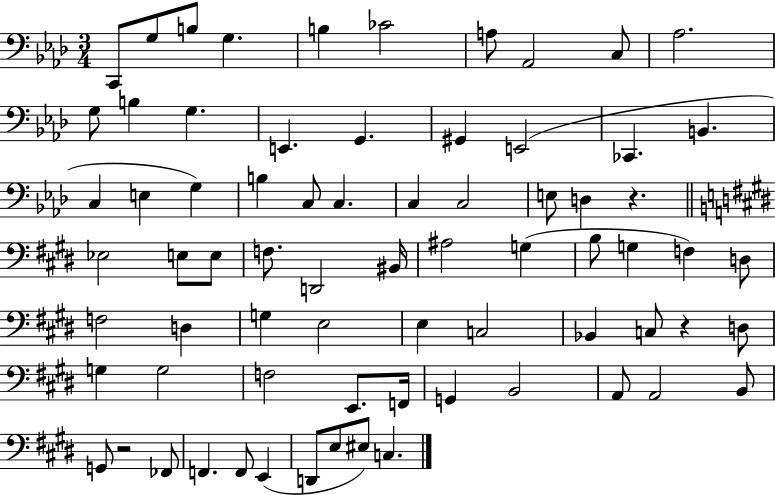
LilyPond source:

{
  \clef bass
  \numericTimeSignature
  \time 3/4
  \key aes \major
  c,8 g8 b8 g4. | b4 ces'2 | a8 aes,2 c8 | aes2. | \break g8 b4 g4. | e,4. g,4. | gis,4 e,2( | ces,4. b,4. | \break c4 e4 g4) | b4 c8 c4. | c4 c2 | e8 d4 r4. | \break \bar "||" \break \key e \major ees2 e8 e8 | f8. d,2 bis,16 | ais2 g4( | b8 g4 f4) d8 | \break f2 d4 | g4 e2 | e4 c2 | bes,4 c8 r4 d8 | \break g4 g2 | f2 e,8. f,16 | g,4 b,2 | a,8 a,2 b,8 | \break g,8 r2 fes,8 | f,4. f,8 e,4( | d,8 e8 eis8) c4. | \bar "|."
}